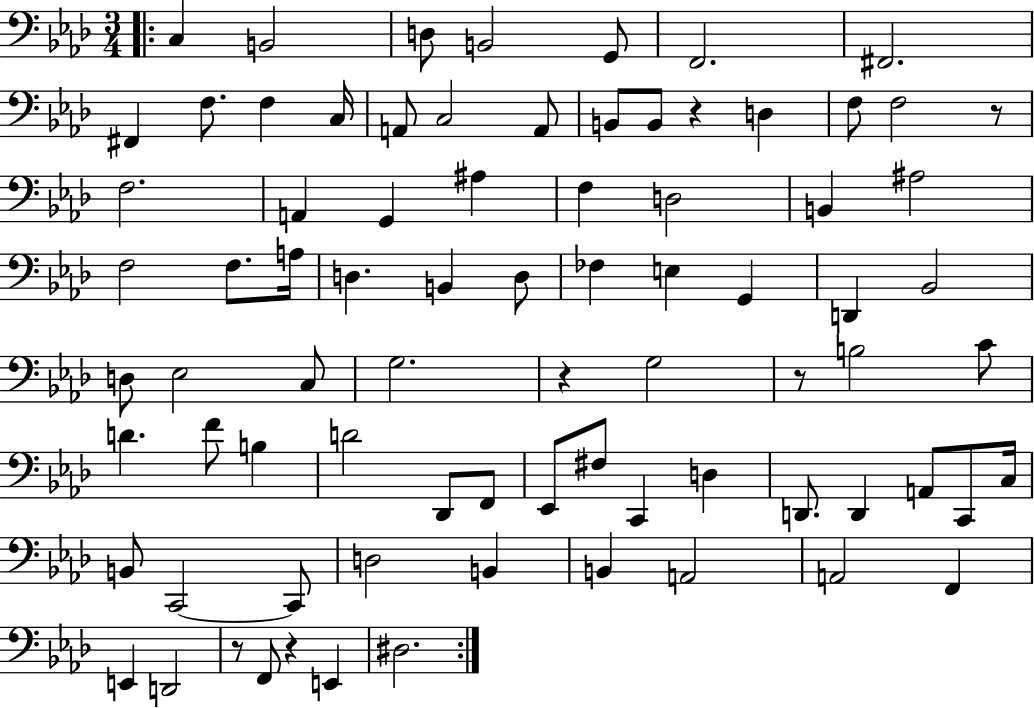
{
  \clef bass
  \numericTimeSignature
  \time 3/4
  \key aes \major
  \repeat volta 2 { \bar ".|:" c4 b,2 | d8 b,2 g,8 | f,2. | fis,2. | \break fis,4 f8. f4 c16 | a,8 c2 a,8 | b,8 b,8 r4 d4 | f8 f2 r8 | \break f2. | a,4 g,4 ais4 | f4 d2 | b,4 ais2 | \break f2 f8. a16 | d4. b,4 d8 | fes4 e4 g,4 | d,4 bes,2 | \break d8 ees2 c8 | g2. | r4 g2 | r8 b2 c'8 | \break d'4. f'8 b4 | d'2 des,8 f,8 | ees,8 fis8 c,4 d4 | d,8. d,4 a,8 c,8 c16 | \break b,8 c,2~ c,8 | d2 b,4 | b,4 a,2 | a,2 f,4 | \break e,4 d,2 | r8 f,8 r4 e,4 | dis2. | }
}